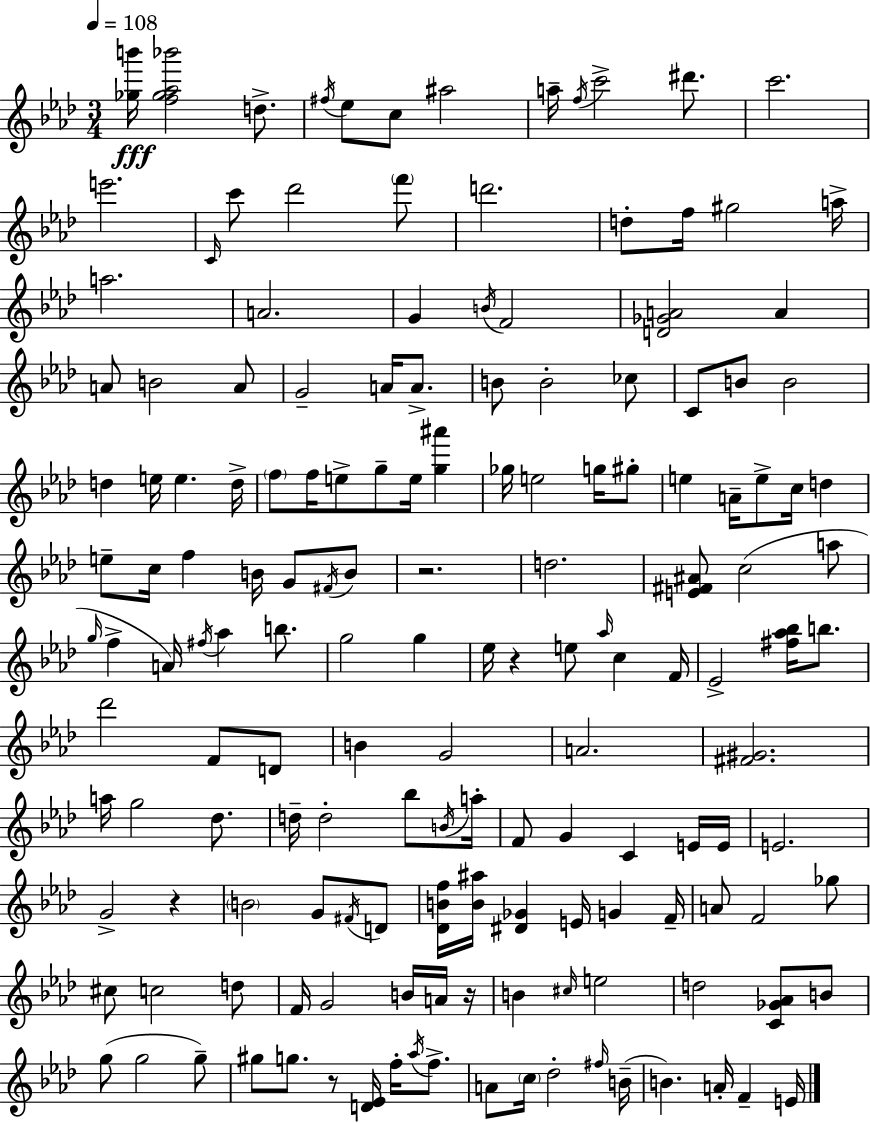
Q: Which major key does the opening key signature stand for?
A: Ab major